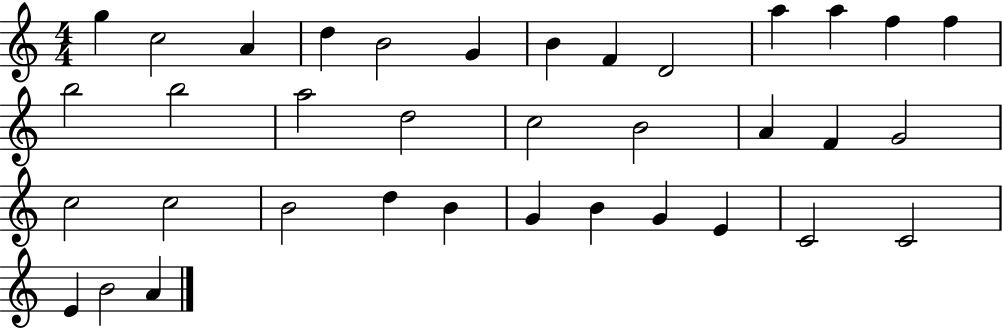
G5/q C5/h A4/q D5/q B4/h G4/q B4/q F4/q D4/h A5/q A5/q F5/q F5/q B5/h B5/h A5/h D5/h C5/h B4/h A4/q F4/q G4/h C5/h C5/h B4/h D5/q B4/q G4/q B4/q G4/q E4/q C4/h C4/h E4/q B4/h A4/q